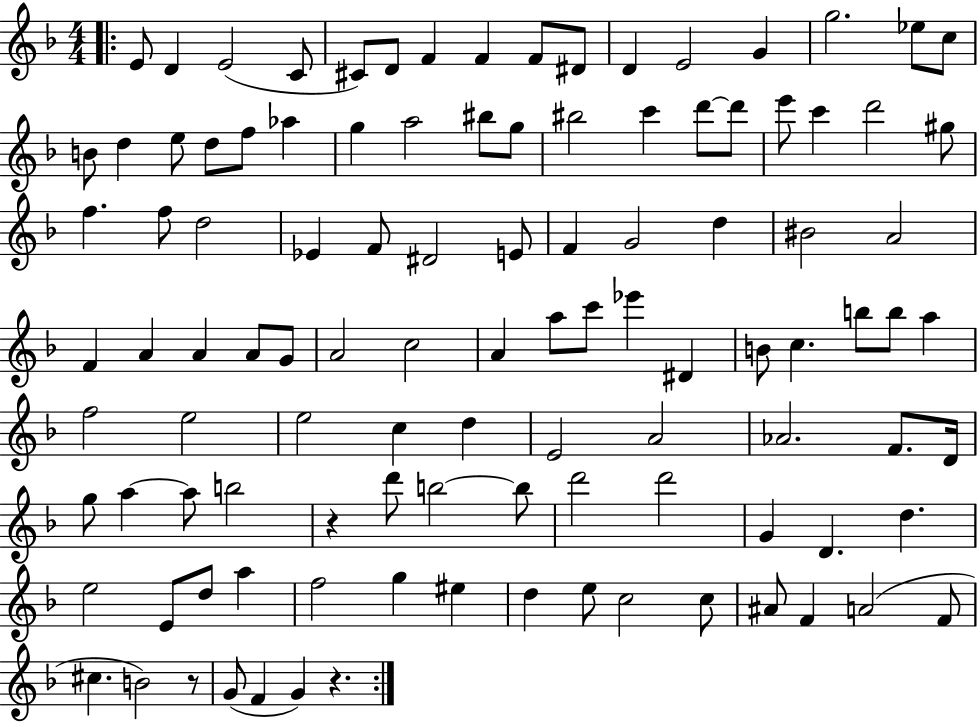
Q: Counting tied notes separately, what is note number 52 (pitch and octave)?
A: A4